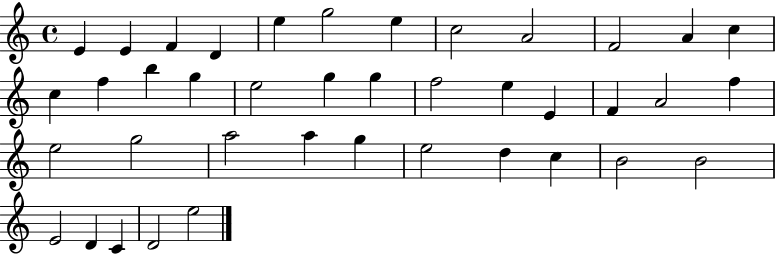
X:1
T:
M:C
L:1/8
K:C
E2 E2 F2 D2 | e2 g4 e2 | c4 A4 | F4 A2 c2 |
c2 f2 b2 g2 | e4 g2 g2 | f4 e2 E2 | F2 A4 f2 |
e4 g4 | a4 a2 g2 | e4 d2 c2 | B4 B4 |
E4 D2 C2 | D4 e4 |]